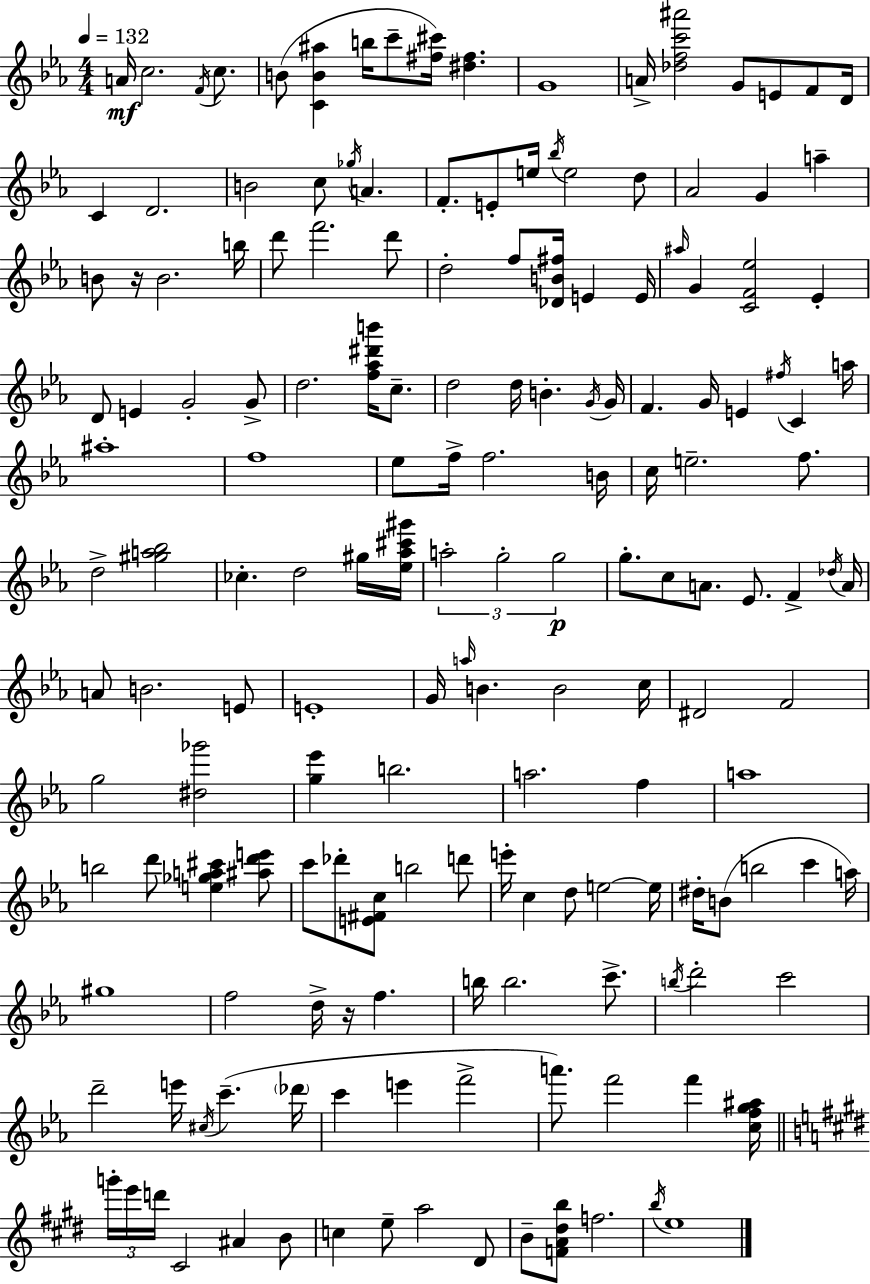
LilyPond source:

{
  \clef treble
  \numericTimeSignature
  \time 4/4
  \key c \minor
  \tempo 4 = 132
  a'16\mf c''2. \acciaccatura { f'16 } c''8. | b'8( <c' b' ais''>4 b''16 c'''8-- <fis'' cis'''>16) <dis'' fis''>4. | g'1 | a'16-> <des'' f'' c''' ais'''>2 g'8 e'8 f'8 d'16 | \break c'4 d'2. | b'2 c''8 \acciaccatura { ges''16 } a'4. | f'8.-. e'8-. e''16 \acciaccatura { bes''16 } e''2 d''8 | aes'2 g'4 a''4-- | \break b'8 r16 b'2. b''16 | d'''8 f'''2. d'''8 | d''2-. f''8 <des' b' fis''>16 e'4 e'16 | \grace { ais''16 } g'4 <c' f' ees''>2 ees'4-. | \break d'8 e'4 g'2-. g'8-> | d''2. <f'' aes'' dis''' b'''>16 c''8.-- | d''2 d''16 b'4.-. \acciaccatura { g'16 } g'16 | f'4. g'16 e'4 \acciaccatura { fis''16 } c'4 a''16 | \break ais''1-. | f''1 | ees''8 f''16-> f''2. b'16 | c''16 e''2.-- f''8. | \break d''2-> <gis'' a'' bes''>2 | ces''4.-. d''2 gis''16 <ees'' aes'' cis''' gis'''>16 | \tuplet 3/2 { a''2-. g''2-. g''2\p } | g''8.-. c''8 a'8. ees'8. f'4-> \acciaccatura { des''16 } a'16 | \break a'8 b'2. e'8 | e'1-. | g'16 \grace { a''16 } b'4. b'2 c''16 | dis'2 f'2 | \break g''2 <dis'' ges'''>2 | <g'' ees'''>4 b''2. | a''2. f''4 | a''1 | \break b''2 d'''8 <e'' ges'' a'' cis'''>4 <ais'' d''' e'''>8 | c'''8 des'''8-. <e' fis' c''>8 b''2 d'''8 | e'''16-. c''4 d''8 e''2~ e''16 | dis''16-. b'8( b''2 c'''4 a''16) | \break gis''1 | f''2 d''16-> r16 f''4. | b''16 b''2. c'''8.-> | \acciaccatura { b''16 } d'''2-. c'''2 | \break d'''2-- e'''16 \acciaccatura { cis''16 } c'''4.--( \parenthesize des'''16 | c'''4 e'''4 f'''2-> | a'''8.) f'''2 f'''4 <c'' f'' g'' ais''>16 | \bar "||" \break \key e \major \tuplet 3/2 { g'''16-. e'''16 d'''16 } cis'2 ais'4 b'8 | c''4 e''8-- a''2 dis'8 | b'8-- <f' a' dis'' b''>8 f''2. | \acciaccatura { b''16 } e''1 | \break \bar "|."
}